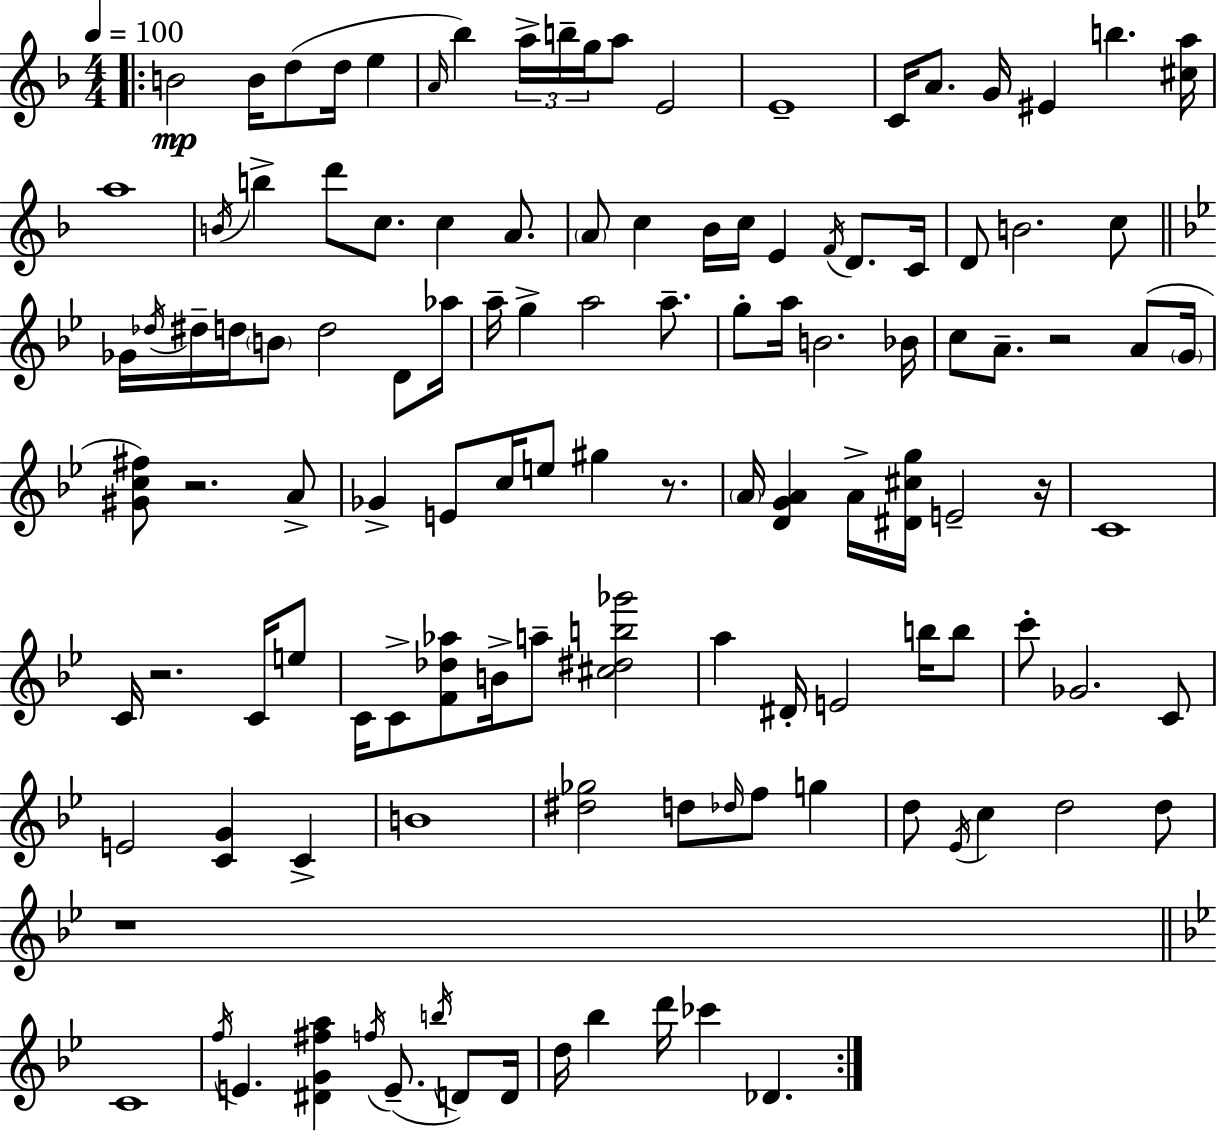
{
  \clef treble
  \numericTimeSignature
  \time 4/4
  \key f \major
  \tempo 4 = 100
  \repeat volta 2 { \bar ".|:" b'2\mp b'16 d''8( d''16 e''4 | \grace { a'16 }) bes''4 \tuplet 3/2 { a''16-> b''16-- g''16 } a''8 e'2 | e'1-- | c'16 a'8. g'16 eis'4 b''4. <cis'' a''>16 | \break a''1 | \acciaccatura { b'16 } b''4-> d'''8 c''8. c''4 a'8. | \parenthesize a'8 c''4 bes'16 c''16 e'4 \acciaccatura { f'16 } d'8. c'16 | d'8 b'2. c''8 | \break \bar "||" \break \key g \minor ges'16 \acciaccatura { des''16 } dis''16-- d''16 \parenthesize b'8 d''2 d'8 aes''16 | a''16-- g''4-> a''2 a''8.-- | g''8-. a''16 b'2. bes'16 | c''8 a'8.-- r2 a'8( \parenthesize g'16 | \break <gis' c'' fis''>8) r2. a'8-> | ges'4-> e'8 c''16 e''8 gis''4 r8. | \parenthesize a'16 <d' g' a'>4 a'16-> <dis' cis'' g''>16 e'2-- r16 | c'1 | \break c'16 r2. c'16 e''8 | c'16 c'8-> <f' des'' aes''>8 b'16-> a''8-- <cis'' dis'' b'' ges'''>2 | a''4 dis'16-. e'2 b''16 b''8 | c'''8-. ges'2. c'8 | \break e'2 <c' g'>4 c'4-> | b'1 | <dis'' ges''>2 d''8 \grace { des''16 } f''8 g''4 | d''8 \acciaccatura { ees'16 } c''4 d''2 d''8 | \break r1 | \bar "||" \break \key bes \major c'1 | \acciaccatura { f''16 } e'4. <dis' g' fis'' a''>4 \acciaccatura { f''16 }( e'8.-- \acciaccatura { b''16 }) d'8 d'16 | d''16 bes''4 d'''16 ces'''4 des'4. | }
}